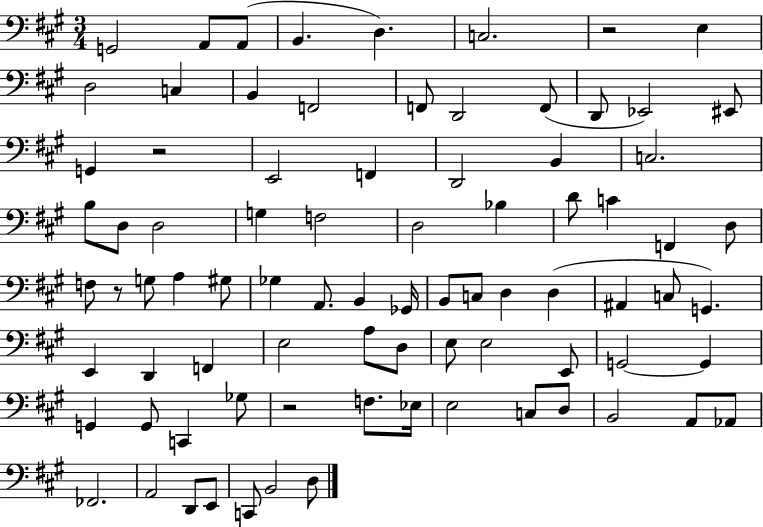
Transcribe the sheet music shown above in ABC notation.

X:1
T:
M:3/4
L:1/8
K:A clef=bass
=G,,4 A,, (A,, | B,,3 D,3) | =C,6 | z4 E,2 |
D,4 =C,2 | B,,2 =F,,4 | =F,, D,,4 (=F,, | D,, _E,,4) ^E,, |
=G,,2 z4 | E,,4 =F,,2 | D,,4 B,,2 | =C,6 |
B, D, D,4 | =G,2 =F,4 | D,4 _B,2 | D =C2 =F,,2 D, |
=F, z =G, A,2 ^G, | _G,2 A,,3/2 B,,2 _G,,/2 | B,, =C, D,2 (D,2 | ^A,,2 =C, =G,,3) |
E,,2 D,,2 =F,,2 | E,4 A, D, | E, E,4 E,, | =G,,4- =G,,2 |
=G,,2 =G,, =C,,2 _G, | z4 =F,3/2 _E,/2 | E,4 =C, D, | B,,4 A,, _A,, |
_F,,6 | A,,4 D,, E,, | =C,, B,,4 D, |]